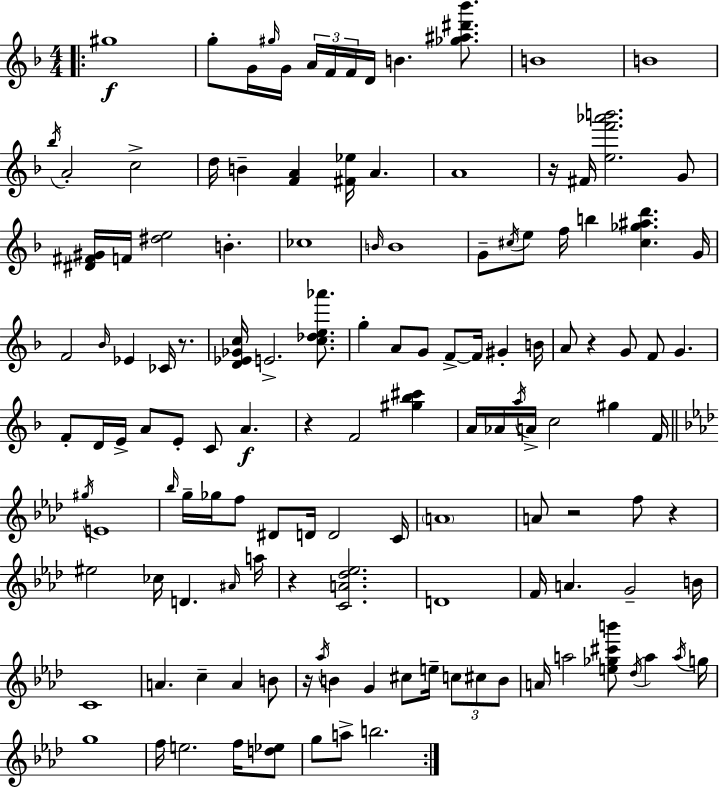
G#5/w G5/e G4/s {G#5/s} G4/s 3(A4/s F4/s F4/s) D4/s B4/q. [Gb5,A#5,D#6,Bb6]/e. B4/w B4/w {Bb5/s} A4/h C5/h D5/s B4/q [F4,A4]/q [F#4,Eb5]/s A4/q. A4/w R/s F#4/s [E5,F6,Ab6,B6]/h. G4/e [D#4,F#4,G#4]/s F4/s [D#5,E5]/h B4/q. Cb5/w {B4/s} B4/w G4/e {C#5/s} E5/e F5/s B5/q [C#5,Gb5,A#5,D6]/q. G4/s F4/h {Bb4/s} Eb4/q Cb4/s R/e. [D4,Eb4,Gb4,C5]/s E4/h. [C5,Db5,E5,Ab6]/e. G5/q A4/e G4/e F4/e F4/s G#4/q B4/s A4/e R/q G4/e F4/e G4/q. F4/e D4/s E4/s A4/e E4/e C4/e A4/q. R/q F4/h [G#5,Bb5,C#6]/q A4/s Ab4/s {A5/s} A4/s C5/h G#5/q F4/s {G#5/s} E4/w {Bb5/s} G5/s Gb5/s F5/e D#4/e D4/s D4/h C4/s A4/w A4/e R/h F5/e R/q E#5/h Cb5/s D4/q. {A#4/s} A5/s R/q [C4,A4,Db5,Eb5]/h. D4/w F4/s A4/q. G4/h B4/s C4/w A4/q. C5/q A4/q B4/e R/s {Ab5/s} B4/q G4/q C#5/e E5/s 3(C5/e C#5/e B4/e) A4/s A5/h [E5,Gb5,C#6,B6]/e {Db5/s} A5/q {A5/s} G5/s G5/w F5/s E5/h. F5/s [D5,Eb5]/e G5/e A5/e B5/h.